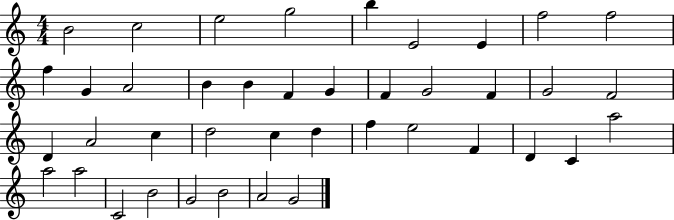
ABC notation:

X:1
T:
M:4/4
L:1/8
K:C
B4 c4 | e4 g4 | b2 E4 E2 | f4 f4 |
f2 G2 A4 | B2 B2 F2 G2 | F2 G4 F2 | G4 F4 |
D2 A4 c2 | d4 c2 d2 | f2 e4 F2 | D2 C2 a4 |
a4 a4 | C4 B4 | G4 B4 | A4 G4 |]